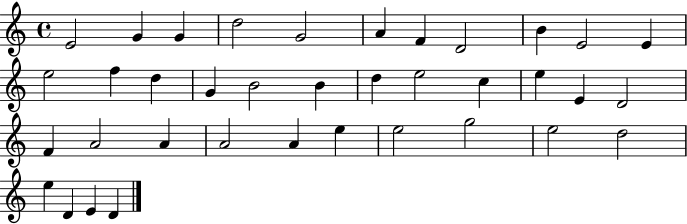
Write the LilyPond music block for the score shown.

{
  \clef treble
  \time 4/4
  \defaultTimeSignature
  \key c \major
  e'2 g'4 g'4 | d''2 g'2 | a'4 f'4 d'2 | b'4 e'2 e'4 | \break e''2 f''4 d''4 | g'4 b'2 b'4 | d''4 e''2 c''4 | e''4 e'4 d'2 | \break f'4 a'2 a'4 | a'2 a'4 e''4 | e''2 g''2 | e''2 d''2 | \break e''4 d'4 e'4 d'4 | \bar "|."
}